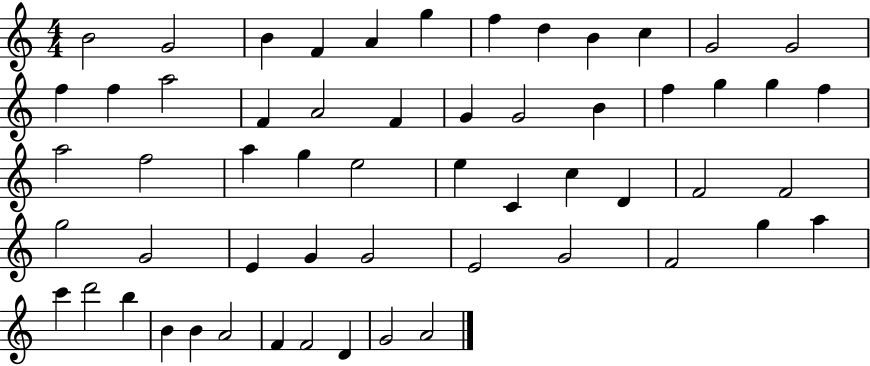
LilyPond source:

{
  \clef treble
  \numericTimeSignature
  \time 4/4
  \key c \major
  b'2 g'2 | b'4 f'4 a'4 g''4 | f''4 d''4 b'4 c''4 | g'2 g'2 | \break f''4 f''4 a''2 | f'4 a'2 f'4 | g'4 g'2 b'4 | f''4 g''4 g''4 f''4 | \break a''2 f''2 | a''4 g''4 e''2 | e''4 c'4 c''4 d'4 | f'2 f'2 | \break g''2 g'2 | e'4 g'4 g'2 | e'2 g'2 | f'2 g''4 a''4 | \break c'''4 d'''2 b''4 | b'4 b'4 a'2 | f'4 f'2 d'4 | g'2 a'2 | \break \bar "|."
}